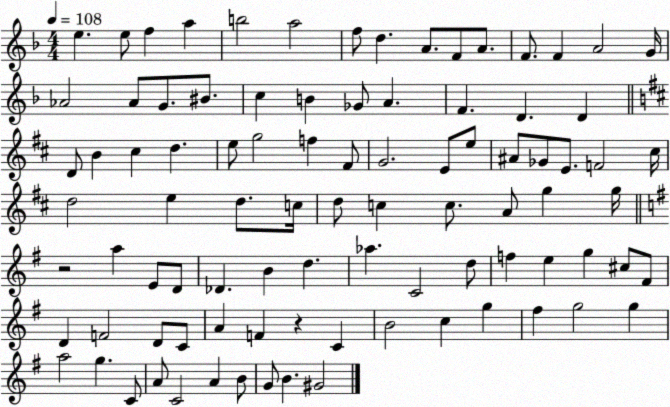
X:1
T:
M:4/4
L:1/8
Q:1/4=108
K:F
e3 e f2 a2 | =b4 a4 | f d3 A3/2 F A3/2 | F3/2 F2 A4 G/2 |
_A4 _A G3/2 ^B3/2 | c2 =B2 _G A3 | F3 D3 D2 ||
K:D
D B2 c2 d3 | e g4 =f2 ^F | G6 E e | ^A _G E3/2 =F4 c/2 |
d4 e2 d3/2 =c/2 | d =c2 =c3/2 A g2 g/2 ||
K:Em
z4 a2 E D | _D3 B2 =d3 | _a3 C4 d | =f2 e2 g2 ^c ^F |
D2 =F4 D C | A2 =F2 z2 C2 | B4 c2 g2 | f2 g4 g2 |
a4 g3 C | A C4 A2 B | G B3 ^G4 |]